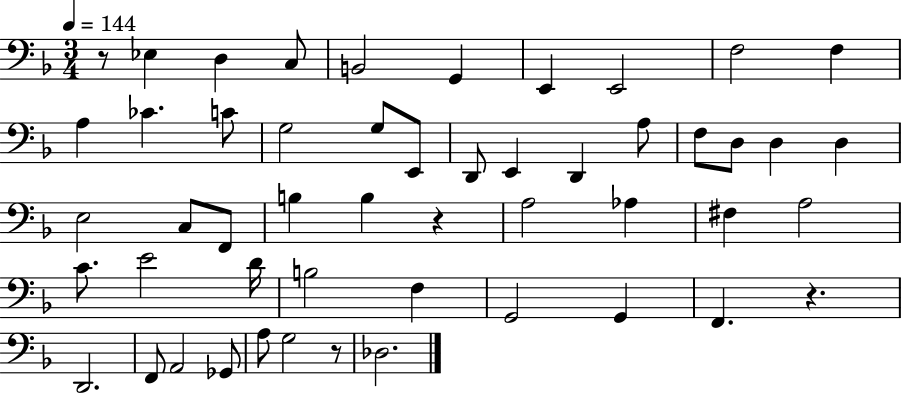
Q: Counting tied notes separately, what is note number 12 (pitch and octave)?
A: C4